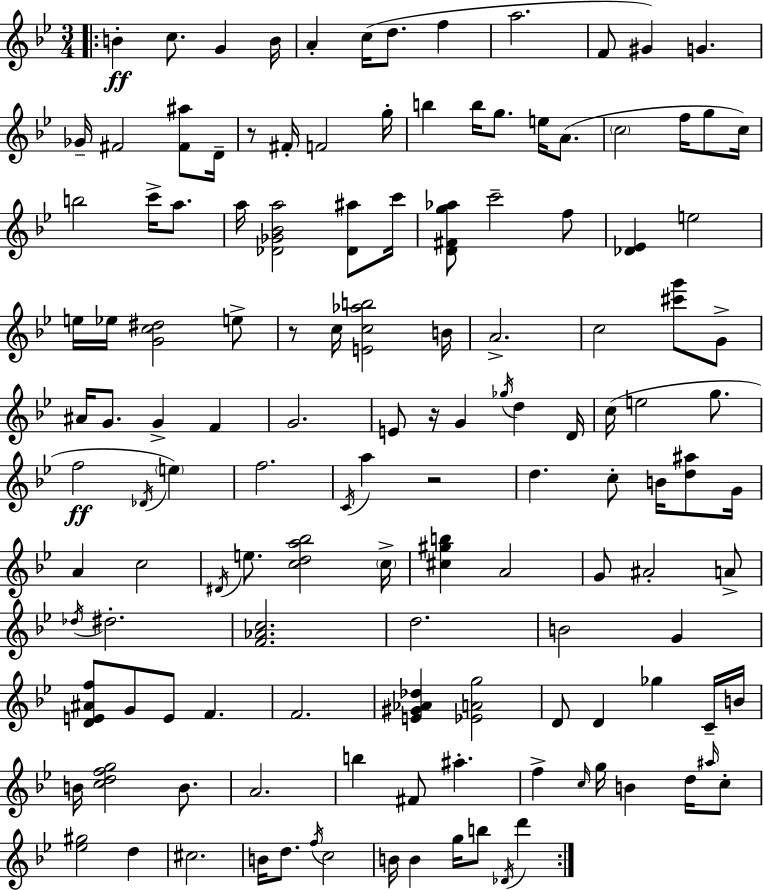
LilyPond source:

{
  \clef treble
  \numericTimeSignature
  \time 3/4
  \key g \minor
  \repeat volta 2 { \bar ".|:" b'4-.\ff c''8. g'4 b'16 | a'4-. c''16( d''8. f''4 | a''2. | f'8 gis'4) g'4. | \break ges'16-- fis'2 <fis' ais''>8 d'16-- | r8 fis'16-. f'2 g''16-. | b''4 b''16 g''8. e''16 a'8.( | \parenthesize c''2 f''16 g''8 c''16) | \break b''2 c'''16-> a''8. | a''16 <des' ges' bes' a''>2 <des' ais''>8 c'''16 | <d' fis' g'' aes''>8 c'''2-- f''8 | <des' ees'>4 e''2 | \break e''16 ees''16 <g' c'' dis''>2 e''8-> | r8 c''16 <e' c'' aes'' b''>2 b'16 | a'2.-> | c''2 <cis''' g'''>8 g'8-> | \break ais'16 g'8. g'4-> f'4 | g'2. | e'8 r16 g'4 \acciaccatura { ges''16 } d''4 d'16 | c''16( e''2 g''8. | \break f''2\ff \acciaccatura { des'16 } \parenthesize e''4) | f''2. | \acciaccatura { c'16 } a''4 r2 | d''4. c''8-. b'16 <d'' ais''>8 g'16 | \break a'4 c''2 | \acciaccatura { dis'16 } e''8. <c'' d'' a'' bes''>2 \parenthesize c''16-> | <cis'' gis'' b''>4 a'2 | g'8 ais'2-. a'8-> | \break \acciaccatura { des''16 } dis''2.-. | <f' aes' c''>2. | d''2. | b'2 g'4 | \break <d' e' ais' f''>8 g'8 e'8 f'4. | f'2. | <e' gis' aes' des''>4 <ees' a' g''>2 | d'8 d'4 ges''4 c'16-- b'16 | \break b'16 <c'' d'' f'' g''>2 b'8. | a'2. | b''4 fis'8 ais''4.-. | f''4-> \grace { c''16 } g''16 b'4 d''16 \grace { ais''16 } c''8-. | \break <ees'' gis''>2 d''4 | cis''2. | b'16 d''8. \acciaccatura { f''16 } c''2 | b'16 b'4 g''16 b''8 \acciaccatura { des'16 } d'''4 | \break }
}